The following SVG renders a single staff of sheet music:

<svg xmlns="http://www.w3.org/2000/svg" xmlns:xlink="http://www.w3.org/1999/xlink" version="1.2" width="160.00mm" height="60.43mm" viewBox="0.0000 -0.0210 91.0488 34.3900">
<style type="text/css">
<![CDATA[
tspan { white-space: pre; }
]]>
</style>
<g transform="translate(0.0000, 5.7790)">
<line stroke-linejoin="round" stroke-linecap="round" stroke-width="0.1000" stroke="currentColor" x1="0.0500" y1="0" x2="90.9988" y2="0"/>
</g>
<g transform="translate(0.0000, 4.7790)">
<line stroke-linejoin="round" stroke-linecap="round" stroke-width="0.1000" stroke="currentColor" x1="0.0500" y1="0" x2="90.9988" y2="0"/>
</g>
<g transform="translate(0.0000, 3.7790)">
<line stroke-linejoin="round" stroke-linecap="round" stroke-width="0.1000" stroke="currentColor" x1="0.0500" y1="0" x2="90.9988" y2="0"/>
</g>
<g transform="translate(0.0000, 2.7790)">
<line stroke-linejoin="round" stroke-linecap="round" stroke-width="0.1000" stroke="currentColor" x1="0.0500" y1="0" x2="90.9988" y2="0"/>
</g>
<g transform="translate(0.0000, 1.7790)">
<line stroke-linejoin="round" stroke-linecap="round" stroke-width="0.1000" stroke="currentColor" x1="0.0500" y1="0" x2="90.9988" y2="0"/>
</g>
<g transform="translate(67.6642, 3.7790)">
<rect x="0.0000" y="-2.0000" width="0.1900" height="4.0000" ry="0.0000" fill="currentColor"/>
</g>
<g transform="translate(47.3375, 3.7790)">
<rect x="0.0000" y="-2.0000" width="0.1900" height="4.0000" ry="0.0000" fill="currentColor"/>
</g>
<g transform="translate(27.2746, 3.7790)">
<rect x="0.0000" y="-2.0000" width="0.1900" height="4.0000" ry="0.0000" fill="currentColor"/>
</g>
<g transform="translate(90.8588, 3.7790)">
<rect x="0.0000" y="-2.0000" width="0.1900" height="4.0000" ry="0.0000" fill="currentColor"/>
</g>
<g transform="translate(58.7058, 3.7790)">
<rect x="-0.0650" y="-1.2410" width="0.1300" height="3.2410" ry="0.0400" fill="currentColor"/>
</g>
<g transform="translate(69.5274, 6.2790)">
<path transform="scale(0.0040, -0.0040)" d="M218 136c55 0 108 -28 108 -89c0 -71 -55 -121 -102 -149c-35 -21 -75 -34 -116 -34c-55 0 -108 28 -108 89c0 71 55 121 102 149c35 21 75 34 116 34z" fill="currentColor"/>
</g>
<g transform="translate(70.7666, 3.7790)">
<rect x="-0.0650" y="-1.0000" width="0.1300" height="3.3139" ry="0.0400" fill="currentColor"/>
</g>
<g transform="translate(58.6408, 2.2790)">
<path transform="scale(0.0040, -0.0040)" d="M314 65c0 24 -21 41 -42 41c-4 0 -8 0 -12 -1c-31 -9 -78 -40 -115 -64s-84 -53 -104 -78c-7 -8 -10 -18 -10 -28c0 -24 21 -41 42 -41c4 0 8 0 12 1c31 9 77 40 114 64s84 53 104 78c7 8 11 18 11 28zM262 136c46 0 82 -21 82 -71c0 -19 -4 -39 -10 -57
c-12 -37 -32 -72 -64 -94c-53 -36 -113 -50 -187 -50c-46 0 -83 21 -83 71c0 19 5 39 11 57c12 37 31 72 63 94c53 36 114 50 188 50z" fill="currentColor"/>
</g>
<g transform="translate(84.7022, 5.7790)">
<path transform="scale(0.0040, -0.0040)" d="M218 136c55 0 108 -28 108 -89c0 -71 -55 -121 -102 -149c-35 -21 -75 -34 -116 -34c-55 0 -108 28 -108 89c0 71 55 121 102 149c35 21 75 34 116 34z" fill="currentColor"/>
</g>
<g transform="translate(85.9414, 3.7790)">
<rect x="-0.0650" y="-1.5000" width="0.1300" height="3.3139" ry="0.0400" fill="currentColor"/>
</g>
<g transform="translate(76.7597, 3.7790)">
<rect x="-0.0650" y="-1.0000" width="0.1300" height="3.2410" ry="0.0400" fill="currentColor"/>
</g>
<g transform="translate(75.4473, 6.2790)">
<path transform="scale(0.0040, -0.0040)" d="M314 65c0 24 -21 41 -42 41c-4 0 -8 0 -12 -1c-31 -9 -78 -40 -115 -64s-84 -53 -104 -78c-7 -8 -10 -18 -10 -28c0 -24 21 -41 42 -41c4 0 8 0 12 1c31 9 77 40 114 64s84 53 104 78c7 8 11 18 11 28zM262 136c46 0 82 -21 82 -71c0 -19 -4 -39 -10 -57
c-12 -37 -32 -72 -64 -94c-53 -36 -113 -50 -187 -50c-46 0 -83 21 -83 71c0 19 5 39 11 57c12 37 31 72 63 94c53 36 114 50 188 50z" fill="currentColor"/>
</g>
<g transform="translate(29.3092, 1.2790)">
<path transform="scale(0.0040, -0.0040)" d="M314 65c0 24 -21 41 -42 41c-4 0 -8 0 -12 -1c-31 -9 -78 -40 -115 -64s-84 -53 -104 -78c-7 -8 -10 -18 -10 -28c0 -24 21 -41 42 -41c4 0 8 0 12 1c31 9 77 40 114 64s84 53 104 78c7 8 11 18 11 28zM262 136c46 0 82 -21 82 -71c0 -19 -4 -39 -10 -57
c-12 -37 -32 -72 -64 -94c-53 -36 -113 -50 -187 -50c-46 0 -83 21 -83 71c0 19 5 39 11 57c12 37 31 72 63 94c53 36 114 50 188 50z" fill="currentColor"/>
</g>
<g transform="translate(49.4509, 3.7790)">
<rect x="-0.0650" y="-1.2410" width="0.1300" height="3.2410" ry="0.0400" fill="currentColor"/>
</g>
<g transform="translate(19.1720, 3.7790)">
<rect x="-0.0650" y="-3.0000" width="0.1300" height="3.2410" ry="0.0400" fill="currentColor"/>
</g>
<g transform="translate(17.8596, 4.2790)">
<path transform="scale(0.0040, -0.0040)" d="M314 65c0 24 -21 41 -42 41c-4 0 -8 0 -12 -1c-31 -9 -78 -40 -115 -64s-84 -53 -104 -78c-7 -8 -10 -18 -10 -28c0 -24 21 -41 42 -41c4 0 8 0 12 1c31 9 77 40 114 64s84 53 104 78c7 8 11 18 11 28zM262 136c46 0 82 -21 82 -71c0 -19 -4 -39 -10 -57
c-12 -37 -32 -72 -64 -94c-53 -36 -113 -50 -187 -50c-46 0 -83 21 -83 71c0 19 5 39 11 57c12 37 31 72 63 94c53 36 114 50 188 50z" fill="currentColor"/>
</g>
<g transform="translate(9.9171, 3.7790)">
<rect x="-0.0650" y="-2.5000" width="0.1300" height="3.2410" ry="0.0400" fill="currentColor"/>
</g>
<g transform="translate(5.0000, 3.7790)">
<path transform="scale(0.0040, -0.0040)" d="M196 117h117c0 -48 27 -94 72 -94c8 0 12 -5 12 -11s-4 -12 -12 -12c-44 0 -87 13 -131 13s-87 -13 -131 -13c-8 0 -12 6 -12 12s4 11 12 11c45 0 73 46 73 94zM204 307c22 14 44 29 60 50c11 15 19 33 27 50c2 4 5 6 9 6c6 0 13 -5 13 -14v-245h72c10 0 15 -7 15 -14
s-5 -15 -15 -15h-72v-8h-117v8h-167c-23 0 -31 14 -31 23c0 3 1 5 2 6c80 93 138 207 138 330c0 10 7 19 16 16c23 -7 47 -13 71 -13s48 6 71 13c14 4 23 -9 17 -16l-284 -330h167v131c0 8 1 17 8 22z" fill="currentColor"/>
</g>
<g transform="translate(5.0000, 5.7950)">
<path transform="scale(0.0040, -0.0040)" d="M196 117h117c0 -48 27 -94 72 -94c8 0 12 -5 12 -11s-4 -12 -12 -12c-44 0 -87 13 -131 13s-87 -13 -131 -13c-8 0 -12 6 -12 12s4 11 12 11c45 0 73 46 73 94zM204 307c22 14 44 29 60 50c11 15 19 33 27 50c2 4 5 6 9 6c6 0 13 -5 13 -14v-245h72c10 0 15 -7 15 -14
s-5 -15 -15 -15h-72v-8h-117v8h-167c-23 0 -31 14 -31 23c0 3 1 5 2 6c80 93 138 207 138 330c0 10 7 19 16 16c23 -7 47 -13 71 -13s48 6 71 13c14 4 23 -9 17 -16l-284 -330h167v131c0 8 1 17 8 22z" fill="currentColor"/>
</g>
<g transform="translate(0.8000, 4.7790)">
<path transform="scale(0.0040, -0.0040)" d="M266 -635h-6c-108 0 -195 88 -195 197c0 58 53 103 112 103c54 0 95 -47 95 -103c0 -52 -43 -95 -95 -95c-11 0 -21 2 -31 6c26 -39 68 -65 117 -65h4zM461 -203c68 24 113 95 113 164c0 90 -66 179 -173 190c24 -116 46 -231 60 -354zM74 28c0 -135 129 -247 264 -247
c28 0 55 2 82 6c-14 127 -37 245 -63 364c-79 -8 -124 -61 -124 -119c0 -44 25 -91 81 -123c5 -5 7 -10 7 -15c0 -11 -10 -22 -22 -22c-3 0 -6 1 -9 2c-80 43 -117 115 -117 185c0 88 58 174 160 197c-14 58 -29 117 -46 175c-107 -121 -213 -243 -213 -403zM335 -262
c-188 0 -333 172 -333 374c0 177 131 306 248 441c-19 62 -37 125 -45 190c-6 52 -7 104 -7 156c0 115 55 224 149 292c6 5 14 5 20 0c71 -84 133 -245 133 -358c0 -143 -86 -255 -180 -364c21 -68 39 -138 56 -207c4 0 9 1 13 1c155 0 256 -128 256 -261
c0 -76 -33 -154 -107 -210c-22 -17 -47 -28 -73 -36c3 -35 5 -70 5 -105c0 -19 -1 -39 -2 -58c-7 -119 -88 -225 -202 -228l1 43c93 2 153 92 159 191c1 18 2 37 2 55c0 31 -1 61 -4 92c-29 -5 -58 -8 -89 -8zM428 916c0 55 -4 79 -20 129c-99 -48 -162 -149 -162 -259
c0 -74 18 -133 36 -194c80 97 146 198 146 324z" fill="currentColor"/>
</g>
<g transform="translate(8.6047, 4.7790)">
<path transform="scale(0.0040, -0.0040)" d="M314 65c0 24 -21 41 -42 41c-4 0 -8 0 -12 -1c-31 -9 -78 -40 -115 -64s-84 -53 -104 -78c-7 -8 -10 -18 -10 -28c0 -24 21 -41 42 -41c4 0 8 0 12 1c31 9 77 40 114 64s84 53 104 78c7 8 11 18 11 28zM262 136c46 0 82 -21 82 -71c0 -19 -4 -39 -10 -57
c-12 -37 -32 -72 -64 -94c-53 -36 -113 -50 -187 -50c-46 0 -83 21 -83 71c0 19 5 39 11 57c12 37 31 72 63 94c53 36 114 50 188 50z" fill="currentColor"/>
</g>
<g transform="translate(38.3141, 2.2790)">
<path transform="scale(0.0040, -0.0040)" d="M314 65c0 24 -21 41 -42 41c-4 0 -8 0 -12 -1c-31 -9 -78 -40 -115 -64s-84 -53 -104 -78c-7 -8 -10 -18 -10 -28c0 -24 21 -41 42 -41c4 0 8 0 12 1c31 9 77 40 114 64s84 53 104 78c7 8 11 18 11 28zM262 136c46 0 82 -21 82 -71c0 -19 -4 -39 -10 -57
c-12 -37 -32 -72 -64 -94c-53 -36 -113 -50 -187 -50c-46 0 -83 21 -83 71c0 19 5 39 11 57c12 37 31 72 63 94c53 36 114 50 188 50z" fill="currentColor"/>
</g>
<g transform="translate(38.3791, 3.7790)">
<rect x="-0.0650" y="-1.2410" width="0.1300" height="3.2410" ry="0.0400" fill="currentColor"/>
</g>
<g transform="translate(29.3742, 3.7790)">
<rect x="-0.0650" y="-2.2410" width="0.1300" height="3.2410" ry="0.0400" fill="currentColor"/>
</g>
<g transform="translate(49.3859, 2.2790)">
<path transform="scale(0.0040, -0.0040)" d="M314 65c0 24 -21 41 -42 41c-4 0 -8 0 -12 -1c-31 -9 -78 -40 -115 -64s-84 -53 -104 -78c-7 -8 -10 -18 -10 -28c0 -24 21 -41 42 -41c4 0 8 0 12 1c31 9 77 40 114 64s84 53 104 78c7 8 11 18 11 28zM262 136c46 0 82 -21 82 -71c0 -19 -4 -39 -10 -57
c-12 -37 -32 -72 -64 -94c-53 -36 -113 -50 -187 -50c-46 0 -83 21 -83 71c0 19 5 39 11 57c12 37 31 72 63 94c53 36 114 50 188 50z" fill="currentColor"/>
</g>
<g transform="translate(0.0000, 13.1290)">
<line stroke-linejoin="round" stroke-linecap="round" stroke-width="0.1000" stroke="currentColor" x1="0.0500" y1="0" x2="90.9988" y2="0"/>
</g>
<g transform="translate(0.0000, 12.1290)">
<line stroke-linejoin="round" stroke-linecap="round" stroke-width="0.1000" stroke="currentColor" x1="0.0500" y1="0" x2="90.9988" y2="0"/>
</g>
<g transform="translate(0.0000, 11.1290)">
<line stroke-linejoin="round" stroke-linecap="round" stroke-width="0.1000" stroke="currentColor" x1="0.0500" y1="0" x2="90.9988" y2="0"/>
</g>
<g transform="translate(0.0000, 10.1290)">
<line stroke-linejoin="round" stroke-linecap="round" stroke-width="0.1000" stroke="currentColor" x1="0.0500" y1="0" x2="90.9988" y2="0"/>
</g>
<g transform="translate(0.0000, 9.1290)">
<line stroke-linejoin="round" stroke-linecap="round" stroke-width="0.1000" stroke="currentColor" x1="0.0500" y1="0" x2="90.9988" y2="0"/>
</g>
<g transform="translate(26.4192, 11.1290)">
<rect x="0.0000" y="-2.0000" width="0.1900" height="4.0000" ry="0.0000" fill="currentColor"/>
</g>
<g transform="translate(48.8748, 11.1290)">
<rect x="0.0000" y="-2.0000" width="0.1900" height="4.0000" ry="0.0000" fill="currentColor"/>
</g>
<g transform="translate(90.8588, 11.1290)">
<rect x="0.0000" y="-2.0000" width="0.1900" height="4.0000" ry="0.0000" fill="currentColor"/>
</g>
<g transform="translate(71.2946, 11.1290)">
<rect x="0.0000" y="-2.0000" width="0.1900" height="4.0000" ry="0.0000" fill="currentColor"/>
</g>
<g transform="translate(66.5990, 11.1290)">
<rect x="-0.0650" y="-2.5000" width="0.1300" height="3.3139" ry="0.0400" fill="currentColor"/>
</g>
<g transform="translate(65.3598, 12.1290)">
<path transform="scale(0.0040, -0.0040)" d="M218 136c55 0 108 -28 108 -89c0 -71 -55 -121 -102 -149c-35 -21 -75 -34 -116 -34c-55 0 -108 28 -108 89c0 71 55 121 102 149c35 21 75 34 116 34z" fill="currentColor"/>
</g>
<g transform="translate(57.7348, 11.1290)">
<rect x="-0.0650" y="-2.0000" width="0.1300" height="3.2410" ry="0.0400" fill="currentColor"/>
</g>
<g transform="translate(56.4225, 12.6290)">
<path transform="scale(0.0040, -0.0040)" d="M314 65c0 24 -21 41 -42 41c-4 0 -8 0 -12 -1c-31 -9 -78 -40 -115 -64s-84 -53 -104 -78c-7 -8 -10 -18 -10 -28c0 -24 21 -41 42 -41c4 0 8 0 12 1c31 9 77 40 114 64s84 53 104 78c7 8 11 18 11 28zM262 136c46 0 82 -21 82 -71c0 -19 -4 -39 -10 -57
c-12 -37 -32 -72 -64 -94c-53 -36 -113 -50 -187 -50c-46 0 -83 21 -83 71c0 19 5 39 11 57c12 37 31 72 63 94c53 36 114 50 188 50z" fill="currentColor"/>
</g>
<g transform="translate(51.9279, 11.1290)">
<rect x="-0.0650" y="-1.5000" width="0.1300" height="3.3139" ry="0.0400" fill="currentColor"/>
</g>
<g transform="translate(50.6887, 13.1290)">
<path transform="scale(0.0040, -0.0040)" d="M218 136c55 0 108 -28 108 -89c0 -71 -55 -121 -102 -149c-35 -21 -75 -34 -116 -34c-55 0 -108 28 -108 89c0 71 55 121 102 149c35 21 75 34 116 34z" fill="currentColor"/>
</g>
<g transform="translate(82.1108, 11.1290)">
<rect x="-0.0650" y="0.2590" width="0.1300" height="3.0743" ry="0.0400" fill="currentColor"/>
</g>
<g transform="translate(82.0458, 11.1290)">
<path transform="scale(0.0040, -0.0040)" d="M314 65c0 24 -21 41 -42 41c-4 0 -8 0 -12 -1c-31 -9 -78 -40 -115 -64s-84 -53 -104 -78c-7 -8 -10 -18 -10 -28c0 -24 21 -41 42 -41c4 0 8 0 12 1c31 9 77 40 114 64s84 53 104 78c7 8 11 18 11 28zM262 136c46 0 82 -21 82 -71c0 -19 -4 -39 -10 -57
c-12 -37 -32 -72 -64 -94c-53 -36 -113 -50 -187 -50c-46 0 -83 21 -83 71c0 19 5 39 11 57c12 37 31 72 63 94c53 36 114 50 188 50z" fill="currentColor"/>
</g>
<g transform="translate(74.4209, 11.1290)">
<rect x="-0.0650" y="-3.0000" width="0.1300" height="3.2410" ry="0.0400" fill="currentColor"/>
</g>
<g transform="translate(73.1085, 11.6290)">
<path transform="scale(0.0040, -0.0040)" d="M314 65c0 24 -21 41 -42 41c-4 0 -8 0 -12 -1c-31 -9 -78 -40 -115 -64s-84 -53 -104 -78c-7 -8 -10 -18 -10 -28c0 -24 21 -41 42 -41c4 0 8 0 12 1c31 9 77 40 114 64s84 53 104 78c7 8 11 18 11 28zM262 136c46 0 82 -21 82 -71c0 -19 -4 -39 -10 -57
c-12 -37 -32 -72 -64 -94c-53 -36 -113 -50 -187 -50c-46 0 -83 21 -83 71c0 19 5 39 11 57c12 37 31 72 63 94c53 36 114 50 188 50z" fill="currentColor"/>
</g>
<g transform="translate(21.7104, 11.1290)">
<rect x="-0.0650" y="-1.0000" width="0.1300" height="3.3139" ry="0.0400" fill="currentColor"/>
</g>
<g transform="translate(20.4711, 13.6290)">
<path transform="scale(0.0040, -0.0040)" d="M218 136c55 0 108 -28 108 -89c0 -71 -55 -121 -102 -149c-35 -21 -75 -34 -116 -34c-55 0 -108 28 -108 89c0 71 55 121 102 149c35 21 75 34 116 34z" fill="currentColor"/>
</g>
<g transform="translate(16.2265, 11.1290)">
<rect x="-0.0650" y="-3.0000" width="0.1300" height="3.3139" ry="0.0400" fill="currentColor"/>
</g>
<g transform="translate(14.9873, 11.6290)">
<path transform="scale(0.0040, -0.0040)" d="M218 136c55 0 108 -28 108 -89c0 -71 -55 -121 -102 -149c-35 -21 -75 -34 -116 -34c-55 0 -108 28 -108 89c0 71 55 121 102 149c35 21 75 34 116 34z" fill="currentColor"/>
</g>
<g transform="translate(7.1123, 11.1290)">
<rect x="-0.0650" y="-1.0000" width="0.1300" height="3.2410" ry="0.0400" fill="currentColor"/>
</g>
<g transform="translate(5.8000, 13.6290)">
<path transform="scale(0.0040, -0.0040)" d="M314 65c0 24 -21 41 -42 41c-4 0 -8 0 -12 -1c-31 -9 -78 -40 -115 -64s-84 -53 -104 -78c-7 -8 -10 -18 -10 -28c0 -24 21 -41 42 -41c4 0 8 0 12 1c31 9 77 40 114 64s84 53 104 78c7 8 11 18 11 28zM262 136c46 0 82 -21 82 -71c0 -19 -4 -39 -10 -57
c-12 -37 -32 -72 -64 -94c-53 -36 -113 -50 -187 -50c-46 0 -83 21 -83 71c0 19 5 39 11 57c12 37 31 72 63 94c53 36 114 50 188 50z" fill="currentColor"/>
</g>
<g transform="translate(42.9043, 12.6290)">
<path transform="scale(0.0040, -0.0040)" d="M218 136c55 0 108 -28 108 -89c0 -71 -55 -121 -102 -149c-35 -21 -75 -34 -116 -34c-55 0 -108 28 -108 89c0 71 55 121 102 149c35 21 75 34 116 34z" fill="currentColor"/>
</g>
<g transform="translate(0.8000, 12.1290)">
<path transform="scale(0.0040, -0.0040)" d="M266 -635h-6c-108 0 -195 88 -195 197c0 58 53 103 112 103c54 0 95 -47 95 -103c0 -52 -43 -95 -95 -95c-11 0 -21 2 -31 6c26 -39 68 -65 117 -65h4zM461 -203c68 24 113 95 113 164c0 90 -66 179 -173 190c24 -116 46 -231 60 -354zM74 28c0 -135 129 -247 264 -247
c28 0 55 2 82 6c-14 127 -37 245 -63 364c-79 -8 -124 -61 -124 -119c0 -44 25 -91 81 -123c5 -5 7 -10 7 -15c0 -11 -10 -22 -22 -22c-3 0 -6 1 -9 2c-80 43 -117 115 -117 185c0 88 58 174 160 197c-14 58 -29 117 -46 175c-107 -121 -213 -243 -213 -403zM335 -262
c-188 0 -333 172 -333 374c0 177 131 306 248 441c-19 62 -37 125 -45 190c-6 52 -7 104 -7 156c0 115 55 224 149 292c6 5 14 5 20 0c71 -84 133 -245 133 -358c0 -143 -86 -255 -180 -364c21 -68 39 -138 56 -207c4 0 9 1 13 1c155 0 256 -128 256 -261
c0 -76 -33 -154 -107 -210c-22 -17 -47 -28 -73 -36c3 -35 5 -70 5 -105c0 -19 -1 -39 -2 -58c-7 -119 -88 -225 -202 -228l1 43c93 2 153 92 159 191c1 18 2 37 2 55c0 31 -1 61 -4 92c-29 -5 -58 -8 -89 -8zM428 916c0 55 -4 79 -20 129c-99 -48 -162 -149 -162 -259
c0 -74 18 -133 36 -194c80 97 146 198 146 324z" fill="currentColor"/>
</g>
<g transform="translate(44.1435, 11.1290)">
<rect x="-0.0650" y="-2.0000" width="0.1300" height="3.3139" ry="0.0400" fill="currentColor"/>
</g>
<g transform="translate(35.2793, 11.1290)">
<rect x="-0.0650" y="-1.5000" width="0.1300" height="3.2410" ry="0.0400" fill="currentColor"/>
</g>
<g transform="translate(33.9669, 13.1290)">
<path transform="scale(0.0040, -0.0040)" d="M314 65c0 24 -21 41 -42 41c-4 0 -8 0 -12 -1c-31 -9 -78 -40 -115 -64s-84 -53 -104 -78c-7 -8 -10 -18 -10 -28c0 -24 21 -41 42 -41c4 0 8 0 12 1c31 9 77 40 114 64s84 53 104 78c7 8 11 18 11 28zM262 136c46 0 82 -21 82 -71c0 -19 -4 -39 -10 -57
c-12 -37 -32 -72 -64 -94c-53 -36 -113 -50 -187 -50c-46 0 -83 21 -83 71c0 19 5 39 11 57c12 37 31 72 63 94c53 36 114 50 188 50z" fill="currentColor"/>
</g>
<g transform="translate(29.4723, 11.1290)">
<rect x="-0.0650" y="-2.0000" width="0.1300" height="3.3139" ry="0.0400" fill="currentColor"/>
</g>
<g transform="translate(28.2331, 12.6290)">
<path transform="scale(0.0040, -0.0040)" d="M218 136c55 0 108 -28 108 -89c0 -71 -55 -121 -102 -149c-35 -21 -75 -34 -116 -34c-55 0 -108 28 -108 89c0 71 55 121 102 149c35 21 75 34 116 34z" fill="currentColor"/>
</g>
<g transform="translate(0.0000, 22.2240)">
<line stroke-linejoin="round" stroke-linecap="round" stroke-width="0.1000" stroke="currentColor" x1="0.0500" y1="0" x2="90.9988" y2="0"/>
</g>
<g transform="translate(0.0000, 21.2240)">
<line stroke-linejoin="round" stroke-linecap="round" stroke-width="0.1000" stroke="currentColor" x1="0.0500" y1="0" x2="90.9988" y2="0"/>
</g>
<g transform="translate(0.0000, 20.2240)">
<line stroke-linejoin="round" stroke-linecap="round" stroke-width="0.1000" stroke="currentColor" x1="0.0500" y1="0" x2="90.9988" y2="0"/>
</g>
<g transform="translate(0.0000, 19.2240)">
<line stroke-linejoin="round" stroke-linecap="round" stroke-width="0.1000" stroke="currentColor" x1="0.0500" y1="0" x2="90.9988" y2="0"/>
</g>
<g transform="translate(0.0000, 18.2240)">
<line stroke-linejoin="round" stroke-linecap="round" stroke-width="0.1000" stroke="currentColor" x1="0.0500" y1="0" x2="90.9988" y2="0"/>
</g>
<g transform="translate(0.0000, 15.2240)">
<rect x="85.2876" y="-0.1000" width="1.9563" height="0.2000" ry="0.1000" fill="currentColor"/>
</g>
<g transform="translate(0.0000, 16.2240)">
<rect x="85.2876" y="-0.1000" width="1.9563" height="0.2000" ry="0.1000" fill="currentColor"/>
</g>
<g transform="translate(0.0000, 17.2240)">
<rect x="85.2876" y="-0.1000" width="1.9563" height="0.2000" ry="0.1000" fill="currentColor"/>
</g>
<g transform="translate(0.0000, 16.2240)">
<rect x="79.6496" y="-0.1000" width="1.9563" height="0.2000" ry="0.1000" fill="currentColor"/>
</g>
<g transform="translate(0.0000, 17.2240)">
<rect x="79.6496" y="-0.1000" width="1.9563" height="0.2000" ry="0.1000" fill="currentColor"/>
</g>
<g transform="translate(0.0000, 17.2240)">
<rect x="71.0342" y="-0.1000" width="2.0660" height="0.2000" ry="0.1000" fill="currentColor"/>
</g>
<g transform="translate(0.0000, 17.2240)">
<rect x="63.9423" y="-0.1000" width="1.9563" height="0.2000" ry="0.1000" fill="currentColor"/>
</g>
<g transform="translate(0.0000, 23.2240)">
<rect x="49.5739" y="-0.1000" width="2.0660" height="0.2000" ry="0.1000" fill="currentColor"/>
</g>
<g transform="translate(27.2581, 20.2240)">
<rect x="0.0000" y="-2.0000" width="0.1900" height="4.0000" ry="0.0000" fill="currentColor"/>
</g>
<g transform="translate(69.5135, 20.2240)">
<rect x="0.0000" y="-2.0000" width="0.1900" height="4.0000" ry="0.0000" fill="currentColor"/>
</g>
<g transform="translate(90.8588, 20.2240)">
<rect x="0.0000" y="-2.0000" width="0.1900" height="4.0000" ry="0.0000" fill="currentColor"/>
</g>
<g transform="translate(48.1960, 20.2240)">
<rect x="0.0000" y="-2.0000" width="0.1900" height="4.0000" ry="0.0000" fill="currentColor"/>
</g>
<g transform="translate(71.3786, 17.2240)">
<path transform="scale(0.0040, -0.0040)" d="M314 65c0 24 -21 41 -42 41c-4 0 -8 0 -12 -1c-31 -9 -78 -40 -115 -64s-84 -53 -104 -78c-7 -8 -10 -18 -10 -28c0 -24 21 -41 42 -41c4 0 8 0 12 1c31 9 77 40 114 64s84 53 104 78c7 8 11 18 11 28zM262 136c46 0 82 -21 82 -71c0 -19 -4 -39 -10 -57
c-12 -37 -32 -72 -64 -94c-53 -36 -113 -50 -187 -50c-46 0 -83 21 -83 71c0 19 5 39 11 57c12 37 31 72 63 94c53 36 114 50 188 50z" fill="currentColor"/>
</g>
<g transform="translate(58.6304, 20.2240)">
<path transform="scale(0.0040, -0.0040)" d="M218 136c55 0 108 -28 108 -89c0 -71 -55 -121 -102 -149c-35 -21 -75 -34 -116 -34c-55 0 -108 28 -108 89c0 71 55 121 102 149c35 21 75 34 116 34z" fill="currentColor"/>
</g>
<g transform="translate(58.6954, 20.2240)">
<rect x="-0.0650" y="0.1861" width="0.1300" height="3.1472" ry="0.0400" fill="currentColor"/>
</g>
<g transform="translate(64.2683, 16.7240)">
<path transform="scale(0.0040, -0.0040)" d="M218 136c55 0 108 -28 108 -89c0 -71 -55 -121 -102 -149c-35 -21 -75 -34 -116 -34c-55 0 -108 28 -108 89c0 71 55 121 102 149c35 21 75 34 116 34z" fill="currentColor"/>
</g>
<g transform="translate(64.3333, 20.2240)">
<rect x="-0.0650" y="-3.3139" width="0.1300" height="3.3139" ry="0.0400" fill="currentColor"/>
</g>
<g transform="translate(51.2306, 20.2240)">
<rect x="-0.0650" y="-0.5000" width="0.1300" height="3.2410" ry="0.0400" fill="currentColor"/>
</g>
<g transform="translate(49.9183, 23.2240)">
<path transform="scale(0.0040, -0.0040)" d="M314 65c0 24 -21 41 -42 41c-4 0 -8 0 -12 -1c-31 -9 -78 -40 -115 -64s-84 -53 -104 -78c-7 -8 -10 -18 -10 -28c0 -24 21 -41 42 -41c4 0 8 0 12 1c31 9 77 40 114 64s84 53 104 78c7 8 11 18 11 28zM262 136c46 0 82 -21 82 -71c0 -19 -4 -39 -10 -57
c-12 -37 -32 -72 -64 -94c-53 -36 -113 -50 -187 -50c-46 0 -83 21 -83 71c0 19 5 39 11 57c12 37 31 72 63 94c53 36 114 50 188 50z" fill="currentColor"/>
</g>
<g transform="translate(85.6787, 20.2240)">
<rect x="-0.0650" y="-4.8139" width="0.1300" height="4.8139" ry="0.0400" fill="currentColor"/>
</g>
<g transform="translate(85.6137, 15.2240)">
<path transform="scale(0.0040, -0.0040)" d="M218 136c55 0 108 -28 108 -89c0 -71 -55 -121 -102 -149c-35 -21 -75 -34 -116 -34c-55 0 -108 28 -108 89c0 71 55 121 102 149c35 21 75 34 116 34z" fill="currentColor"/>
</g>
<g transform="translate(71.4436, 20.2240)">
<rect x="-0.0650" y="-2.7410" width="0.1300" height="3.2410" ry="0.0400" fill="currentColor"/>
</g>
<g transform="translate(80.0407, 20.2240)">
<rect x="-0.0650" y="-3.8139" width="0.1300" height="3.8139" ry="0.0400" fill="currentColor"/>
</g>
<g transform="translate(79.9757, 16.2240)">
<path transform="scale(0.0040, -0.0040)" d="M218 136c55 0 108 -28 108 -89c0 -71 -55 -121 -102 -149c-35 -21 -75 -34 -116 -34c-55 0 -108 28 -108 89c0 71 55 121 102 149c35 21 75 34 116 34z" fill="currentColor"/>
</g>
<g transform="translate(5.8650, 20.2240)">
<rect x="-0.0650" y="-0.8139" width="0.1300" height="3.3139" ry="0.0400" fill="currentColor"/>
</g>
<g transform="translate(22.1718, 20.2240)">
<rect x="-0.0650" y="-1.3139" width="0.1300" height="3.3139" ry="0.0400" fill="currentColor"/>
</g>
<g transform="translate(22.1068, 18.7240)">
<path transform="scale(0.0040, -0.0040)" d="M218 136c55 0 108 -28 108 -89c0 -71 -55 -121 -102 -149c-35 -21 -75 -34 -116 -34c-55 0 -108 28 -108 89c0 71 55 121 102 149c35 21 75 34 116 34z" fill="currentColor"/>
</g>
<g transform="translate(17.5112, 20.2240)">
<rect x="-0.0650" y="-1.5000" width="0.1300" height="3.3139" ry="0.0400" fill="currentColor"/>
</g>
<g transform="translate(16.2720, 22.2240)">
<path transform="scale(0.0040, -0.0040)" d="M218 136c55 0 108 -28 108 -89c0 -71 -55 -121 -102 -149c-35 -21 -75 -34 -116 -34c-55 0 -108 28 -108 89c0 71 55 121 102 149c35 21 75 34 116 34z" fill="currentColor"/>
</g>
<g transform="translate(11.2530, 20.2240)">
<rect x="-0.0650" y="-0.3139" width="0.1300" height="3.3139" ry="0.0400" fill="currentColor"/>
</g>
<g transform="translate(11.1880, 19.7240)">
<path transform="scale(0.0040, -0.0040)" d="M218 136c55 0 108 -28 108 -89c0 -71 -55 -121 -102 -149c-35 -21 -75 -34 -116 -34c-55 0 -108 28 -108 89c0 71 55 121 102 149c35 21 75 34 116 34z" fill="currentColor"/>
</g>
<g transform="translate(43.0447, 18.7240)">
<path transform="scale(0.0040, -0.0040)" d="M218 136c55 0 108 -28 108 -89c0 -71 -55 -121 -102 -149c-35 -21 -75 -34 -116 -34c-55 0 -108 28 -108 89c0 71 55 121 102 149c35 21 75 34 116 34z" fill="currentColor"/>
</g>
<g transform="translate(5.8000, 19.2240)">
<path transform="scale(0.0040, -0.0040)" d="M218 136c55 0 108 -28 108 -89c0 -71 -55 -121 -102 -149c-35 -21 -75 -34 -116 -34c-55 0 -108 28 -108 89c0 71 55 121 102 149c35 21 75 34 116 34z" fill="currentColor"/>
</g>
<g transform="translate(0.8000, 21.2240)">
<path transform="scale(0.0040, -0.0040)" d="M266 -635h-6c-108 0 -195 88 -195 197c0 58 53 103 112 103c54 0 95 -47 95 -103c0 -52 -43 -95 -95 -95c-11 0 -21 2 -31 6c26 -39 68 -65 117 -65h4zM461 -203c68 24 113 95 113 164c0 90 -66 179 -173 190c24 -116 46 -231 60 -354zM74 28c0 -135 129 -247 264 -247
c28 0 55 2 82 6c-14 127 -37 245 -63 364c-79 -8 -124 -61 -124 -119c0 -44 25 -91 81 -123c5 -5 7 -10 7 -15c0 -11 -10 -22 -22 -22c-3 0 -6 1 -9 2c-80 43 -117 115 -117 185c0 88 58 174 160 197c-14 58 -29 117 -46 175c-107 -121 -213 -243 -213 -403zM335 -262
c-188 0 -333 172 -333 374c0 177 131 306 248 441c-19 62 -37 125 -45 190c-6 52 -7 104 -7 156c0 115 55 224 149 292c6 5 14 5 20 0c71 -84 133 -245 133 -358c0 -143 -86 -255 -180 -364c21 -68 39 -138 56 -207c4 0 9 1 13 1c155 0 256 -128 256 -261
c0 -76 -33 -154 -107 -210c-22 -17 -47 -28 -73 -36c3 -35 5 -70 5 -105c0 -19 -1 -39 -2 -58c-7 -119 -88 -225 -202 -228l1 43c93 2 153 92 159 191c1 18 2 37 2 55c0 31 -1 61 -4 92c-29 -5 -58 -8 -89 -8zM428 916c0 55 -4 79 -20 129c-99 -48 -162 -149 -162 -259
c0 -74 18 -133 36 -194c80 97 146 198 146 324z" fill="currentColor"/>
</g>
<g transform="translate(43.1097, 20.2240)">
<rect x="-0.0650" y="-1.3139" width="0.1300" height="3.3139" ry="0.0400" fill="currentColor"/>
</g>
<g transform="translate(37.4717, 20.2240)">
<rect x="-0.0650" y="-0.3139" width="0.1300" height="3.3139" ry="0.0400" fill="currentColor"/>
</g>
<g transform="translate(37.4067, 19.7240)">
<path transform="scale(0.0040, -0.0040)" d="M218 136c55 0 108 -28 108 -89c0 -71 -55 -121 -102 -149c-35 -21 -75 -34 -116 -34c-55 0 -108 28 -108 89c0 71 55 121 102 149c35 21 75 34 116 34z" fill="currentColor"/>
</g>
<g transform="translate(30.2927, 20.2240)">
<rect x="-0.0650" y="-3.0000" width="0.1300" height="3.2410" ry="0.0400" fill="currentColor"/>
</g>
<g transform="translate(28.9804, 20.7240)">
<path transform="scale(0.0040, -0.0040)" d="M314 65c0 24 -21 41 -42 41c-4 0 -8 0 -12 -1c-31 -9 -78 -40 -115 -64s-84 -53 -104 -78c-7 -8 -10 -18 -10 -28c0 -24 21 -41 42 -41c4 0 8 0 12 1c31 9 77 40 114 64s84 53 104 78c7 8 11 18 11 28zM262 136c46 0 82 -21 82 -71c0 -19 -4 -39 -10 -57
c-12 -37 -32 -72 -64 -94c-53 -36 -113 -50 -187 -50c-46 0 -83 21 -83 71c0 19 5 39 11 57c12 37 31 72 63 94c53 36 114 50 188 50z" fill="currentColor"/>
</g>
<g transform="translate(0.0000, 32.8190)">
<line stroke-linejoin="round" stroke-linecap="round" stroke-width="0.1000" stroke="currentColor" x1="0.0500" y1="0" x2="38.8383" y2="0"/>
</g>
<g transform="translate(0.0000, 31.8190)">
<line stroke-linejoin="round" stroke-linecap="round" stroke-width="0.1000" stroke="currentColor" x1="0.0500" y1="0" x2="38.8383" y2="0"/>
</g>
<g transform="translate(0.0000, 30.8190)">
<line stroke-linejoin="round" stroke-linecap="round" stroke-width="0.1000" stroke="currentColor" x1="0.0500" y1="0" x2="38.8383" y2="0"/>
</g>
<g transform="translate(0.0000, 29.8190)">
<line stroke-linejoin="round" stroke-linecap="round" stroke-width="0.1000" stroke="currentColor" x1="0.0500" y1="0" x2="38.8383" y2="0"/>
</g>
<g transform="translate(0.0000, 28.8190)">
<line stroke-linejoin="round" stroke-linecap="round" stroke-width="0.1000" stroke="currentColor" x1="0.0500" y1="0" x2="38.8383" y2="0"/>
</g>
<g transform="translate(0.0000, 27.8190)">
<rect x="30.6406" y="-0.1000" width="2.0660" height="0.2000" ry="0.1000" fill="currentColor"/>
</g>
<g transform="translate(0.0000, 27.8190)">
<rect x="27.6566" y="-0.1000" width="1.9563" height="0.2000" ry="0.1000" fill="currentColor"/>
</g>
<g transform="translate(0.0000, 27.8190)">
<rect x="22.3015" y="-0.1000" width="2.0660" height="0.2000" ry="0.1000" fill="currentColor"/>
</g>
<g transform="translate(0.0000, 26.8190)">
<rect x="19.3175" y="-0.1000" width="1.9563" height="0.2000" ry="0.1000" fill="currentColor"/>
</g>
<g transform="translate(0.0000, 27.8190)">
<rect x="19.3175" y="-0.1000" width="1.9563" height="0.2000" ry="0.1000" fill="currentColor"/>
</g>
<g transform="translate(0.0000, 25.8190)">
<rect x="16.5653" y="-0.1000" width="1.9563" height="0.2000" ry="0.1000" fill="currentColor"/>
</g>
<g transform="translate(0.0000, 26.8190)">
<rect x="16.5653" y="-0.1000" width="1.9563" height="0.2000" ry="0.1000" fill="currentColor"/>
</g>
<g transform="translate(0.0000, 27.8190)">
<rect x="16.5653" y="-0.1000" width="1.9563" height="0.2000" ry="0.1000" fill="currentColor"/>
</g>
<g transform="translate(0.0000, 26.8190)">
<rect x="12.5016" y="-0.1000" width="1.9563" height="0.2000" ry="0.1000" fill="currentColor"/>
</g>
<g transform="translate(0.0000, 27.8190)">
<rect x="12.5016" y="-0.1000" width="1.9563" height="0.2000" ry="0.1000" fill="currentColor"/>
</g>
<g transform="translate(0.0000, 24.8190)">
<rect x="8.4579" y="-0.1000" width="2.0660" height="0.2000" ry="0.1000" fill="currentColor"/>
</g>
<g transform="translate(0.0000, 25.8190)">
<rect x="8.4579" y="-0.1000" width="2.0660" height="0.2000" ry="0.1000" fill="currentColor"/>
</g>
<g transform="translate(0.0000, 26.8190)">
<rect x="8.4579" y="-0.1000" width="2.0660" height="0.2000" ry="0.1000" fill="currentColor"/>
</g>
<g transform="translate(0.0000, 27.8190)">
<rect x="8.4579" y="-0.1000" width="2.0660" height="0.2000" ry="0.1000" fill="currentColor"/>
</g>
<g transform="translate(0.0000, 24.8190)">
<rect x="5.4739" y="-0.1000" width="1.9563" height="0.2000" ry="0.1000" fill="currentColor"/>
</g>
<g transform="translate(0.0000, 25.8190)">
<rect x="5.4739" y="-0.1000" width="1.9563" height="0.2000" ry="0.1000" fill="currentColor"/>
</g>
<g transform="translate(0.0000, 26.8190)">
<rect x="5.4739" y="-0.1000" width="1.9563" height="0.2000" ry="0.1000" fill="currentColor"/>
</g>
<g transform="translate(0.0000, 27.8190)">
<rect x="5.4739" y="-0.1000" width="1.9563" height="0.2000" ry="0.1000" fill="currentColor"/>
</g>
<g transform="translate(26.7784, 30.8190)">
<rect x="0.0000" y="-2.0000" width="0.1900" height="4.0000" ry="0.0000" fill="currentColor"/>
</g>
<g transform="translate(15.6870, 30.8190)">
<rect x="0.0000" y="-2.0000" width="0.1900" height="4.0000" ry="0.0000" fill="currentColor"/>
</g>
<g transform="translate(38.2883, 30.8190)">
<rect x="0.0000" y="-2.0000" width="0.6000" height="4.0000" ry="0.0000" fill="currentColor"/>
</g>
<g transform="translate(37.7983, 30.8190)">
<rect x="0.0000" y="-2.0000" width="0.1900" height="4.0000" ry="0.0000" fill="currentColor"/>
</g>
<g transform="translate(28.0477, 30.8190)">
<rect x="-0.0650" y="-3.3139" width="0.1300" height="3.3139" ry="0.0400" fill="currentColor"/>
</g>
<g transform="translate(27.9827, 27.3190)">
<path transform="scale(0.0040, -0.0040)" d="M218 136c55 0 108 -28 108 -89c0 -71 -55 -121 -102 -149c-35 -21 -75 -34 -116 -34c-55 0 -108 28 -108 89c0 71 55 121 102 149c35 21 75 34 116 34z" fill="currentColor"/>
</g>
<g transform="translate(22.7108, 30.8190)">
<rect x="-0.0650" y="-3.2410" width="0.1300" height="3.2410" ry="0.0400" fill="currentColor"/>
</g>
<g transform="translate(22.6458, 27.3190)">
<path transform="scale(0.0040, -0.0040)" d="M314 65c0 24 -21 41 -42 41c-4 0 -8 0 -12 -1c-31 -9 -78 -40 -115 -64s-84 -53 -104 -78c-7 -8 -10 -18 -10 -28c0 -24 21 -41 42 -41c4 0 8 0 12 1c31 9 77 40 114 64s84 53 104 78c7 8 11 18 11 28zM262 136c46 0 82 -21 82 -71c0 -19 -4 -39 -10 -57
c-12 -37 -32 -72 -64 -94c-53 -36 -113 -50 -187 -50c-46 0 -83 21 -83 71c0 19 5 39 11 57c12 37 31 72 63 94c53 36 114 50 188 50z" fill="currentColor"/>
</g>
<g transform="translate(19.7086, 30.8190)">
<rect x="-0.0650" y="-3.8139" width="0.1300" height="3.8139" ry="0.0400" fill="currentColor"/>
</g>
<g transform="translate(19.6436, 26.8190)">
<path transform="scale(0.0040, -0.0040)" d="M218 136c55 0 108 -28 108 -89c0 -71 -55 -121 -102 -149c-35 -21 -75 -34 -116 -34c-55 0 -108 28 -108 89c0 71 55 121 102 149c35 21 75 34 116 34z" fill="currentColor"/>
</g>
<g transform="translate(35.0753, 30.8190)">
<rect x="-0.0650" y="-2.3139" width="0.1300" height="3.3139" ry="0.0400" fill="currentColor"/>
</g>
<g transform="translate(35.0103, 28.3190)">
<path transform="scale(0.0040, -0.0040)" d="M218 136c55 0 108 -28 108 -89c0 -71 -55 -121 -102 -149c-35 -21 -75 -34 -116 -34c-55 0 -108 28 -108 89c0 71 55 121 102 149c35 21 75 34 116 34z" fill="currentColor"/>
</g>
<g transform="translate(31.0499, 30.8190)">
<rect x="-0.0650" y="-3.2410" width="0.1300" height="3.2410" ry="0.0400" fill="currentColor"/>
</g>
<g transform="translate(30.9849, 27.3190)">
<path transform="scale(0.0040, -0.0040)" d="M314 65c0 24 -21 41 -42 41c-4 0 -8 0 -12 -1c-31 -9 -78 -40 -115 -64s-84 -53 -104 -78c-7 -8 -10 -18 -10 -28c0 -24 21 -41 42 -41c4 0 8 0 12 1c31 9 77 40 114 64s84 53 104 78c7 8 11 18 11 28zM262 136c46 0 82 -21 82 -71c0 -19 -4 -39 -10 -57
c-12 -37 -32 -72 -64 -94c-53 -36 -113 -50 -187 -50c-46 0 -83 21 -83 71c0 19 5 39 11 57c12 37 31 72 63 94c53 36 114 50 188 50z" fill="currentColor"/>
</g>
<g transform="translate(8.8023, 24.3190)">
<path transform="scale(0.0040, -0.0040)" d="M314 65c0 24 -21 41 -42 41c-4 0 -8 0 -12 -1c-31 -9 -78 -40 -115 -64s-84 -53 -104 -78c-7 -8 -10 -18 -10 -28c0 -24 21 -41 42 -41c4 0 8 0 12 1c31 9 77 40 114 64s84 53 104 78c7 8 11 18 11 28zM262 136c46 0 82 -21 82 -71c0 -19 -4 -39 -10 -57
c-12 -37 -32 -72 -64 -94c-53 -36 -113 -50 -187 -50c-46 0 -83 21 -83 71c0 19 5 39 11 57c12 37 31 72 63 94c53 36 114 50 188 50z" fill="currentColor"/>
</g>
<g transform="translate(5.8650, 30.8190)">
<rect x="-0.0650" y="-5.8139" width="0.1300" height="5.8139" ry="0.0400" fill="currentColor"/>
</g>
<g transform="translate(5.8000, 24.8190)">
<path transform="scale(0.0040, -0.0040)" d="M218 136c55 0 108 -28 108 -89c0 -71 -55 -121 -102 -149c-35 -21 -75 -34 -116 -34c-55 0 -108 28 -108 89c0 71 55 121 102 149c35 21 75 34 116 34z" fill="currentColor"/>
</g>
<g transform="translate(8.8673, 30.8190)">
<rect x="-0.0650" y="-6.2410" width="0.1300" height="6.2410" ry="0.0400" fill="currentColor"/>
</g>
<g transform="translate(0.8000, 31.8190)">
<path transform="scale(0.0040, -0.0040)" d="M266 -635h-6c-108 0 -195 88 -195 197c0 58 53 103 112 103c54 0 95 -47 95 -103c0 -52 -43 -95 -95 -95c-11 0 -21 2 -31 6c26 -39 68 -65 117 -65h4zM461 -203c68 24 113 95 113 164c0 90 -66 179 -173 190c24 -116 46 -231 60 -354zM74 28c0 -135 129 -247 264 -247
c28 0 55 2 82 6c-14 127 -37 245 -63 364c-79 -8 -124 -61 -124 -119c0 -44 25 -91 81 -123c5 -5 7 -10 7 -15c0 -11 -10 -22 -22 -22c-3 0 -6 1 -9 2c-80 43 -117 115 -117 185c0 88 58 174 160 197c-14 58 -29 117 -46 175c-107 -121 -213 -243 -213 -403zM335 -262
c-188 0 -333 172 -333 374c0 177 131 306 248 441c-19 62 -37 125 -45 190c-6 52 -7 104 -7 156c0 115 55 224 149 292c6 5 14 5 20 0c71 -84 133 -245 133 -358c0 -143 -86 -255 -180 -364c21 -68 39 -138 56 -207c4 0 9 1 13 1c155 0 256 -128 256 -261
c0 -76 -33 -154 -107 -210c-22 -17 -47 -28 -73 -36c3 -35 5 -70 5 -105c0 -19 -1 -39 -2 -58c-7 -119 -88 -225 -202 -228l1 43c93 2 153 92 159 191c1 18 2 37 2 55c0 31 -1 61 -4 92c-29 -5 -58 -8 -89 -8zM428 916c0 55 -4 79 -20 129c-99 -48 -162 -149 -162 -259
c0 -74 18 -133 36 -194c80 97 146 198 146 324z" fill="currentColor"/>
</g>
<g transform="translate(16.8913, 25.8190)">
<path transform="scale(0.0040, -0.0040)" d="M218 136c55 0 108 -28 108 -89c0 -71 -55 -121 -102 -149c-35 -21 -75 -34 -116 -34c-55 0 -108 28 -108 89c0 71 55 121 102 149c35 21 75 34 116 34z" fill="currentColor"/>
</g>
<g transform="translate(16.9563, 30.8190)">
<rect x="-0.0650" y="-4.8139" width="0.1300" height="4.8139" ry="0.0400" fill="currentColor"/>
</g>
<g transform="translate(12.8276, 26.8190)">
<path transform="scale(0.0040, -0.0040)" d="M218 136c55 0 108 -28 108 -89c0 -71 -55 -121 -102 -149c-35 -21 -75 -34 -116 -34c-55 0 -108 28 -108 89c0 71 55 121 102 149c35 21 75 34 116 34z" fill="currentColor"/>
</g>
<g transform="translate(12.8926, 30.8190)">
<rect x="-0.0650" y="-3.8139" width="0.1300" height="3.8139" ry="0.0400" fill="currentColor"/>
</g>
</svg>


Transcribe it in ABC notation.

X:1
T:
M:4/4
L:1/8
K:C
G4 A4 | g4 e4 | e4 e4 | D2 D4 E2 |
D4 A2 D2 | F2 E4 F2 | E2 F4 G2 | A4 B4 |
d2 c2 E2 e2 | A4 c2 e2 | C4 B2 b2 | a4 c'2 e'2 |
g'2 a'4 c'2 | e'2 c'2 b4 | b2 b4 g2 |]